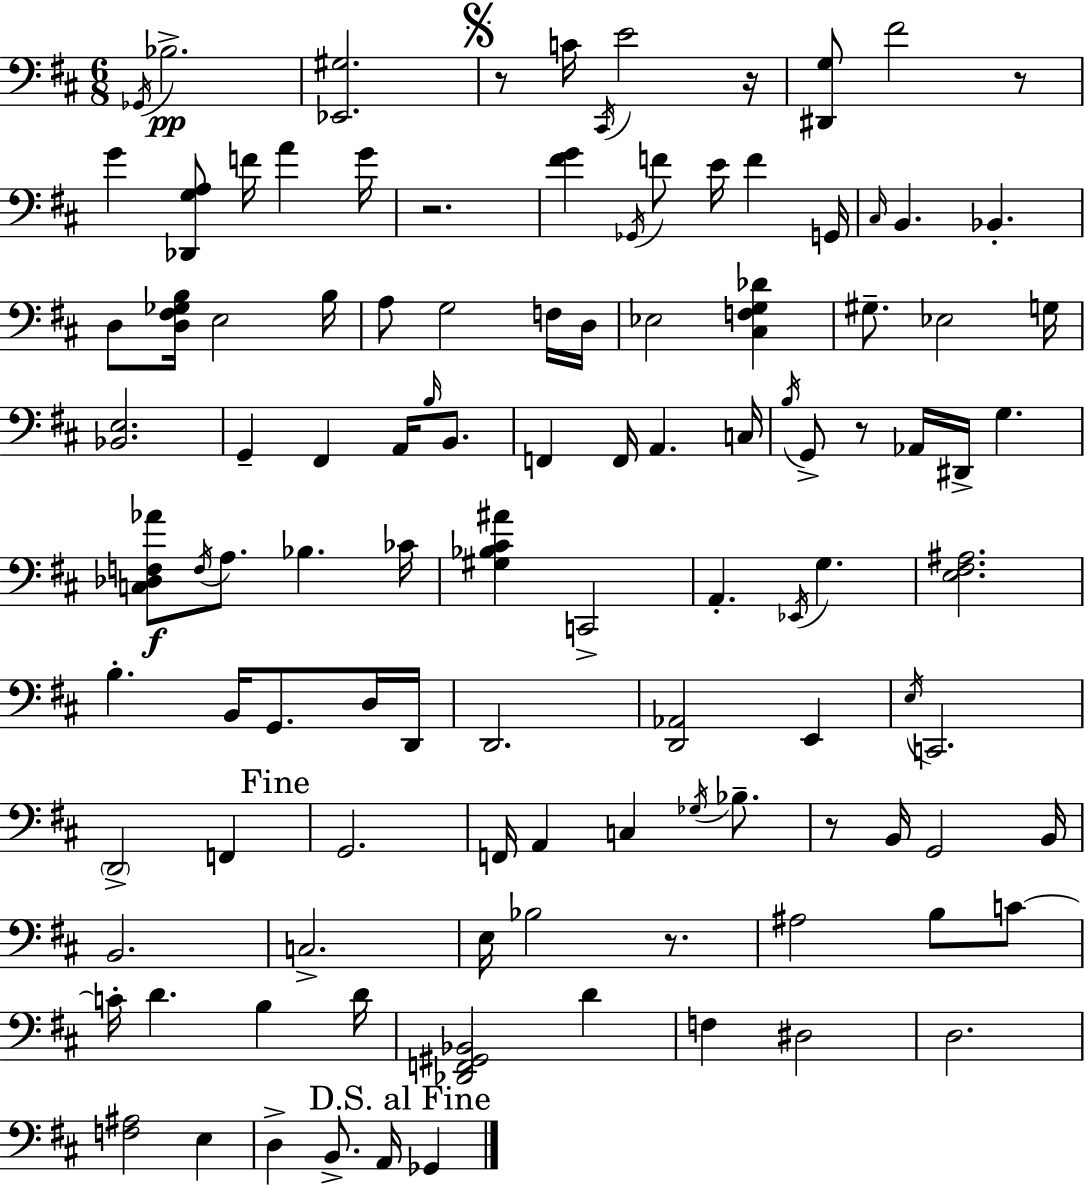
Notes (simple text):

{Gb2/s} Bb3/h. [Eb2,G#3]/h. R/e C4/s {C#2/s} E4/h R/s [D#2,G3]/e F#4/h R/e G4/q [Db2,G3,A3]/e F4/s A4/q G4/s R/h. [F#4,G4]/q {Gb2/s} F4/e E4/s F4/q G2/s {C#3/s} B2/q. Bb2/q. D3/e [D3,F#3,Gb3,B3]/s E3/h B3/s A3/e G3/h F3/s D3/s Eb3/h [C#3,F3,G3,Db4]/q G#3/e. Eb3/h G3/s [Bb2,E3]/h. G2/q F#2/q A2/s {B3/s} B2/e. F2/q F2/s A2/q. C3/s {B3/s} G2/e R/e Ab2/s D#2/s G3/q. [C3,Db3,F3,Ab4]/e {F3/s} A3/e. Bb3/q. Cb4/s [G#3,Bb3,C#4,A#4]/q C2/h A2/q. {Eb2/s} G3/q. [E3,F#3,A#3]/h. B3/q. B2/s G2/e. D3/s D2/s D2/h. [D2,Ab2]/h E2/q {E3/s} C2/h. D2/h F2/q G2/h. F2/s A2/q C3/q {Gb3/s} Bb3/e. R/e B2/s G2/h B2/s B2/h. C3/h. E3/s Bb3/h R/e. A#3/h B3/e C4/e C4/s D4/q. B3/q D4/s [Db2,F2,G#2,Bb2]/h D4/q F3/q D#3/h D3/h. [F3,A#3]/h E3/q D3/q B2/e. A2/s Gb2/q